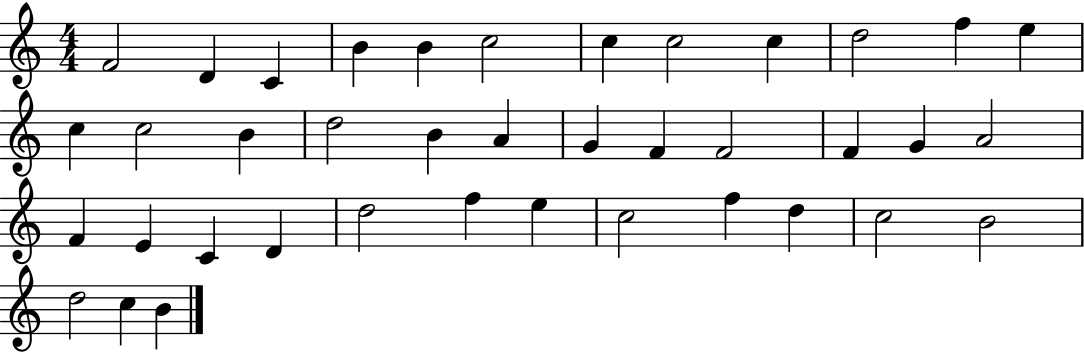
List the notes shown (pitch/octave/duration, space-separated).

F4/h D4/q C4/q B4/q B4/q C5/h C5/q C5/h C5/q D5/h F5/q E5/q C5/q C5/h B4/q D5/h B4/q A4/q G4/q F4/q F4/h F4/q G4/q A4/h F4/q E4/q C4/q D4/q D5/h F5/q E5/q C5/h F5/q D5/q C5/h B4/h D5/h C5/q B4/q